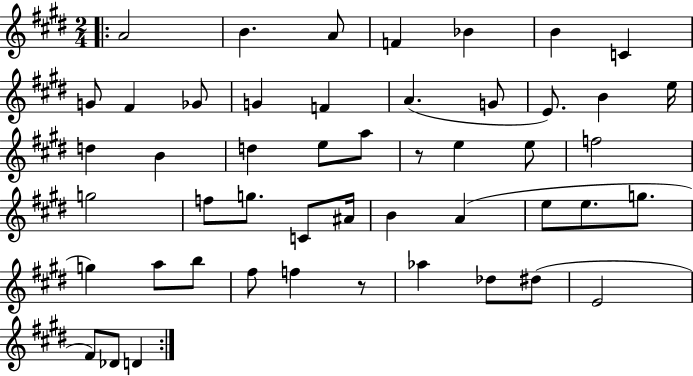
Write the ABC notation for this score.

X:1
T:
M:2/4
L:1/8
K:E
|: A4 | B3 A | =F2 _B2 | B2 =C2 |
=G F2 _G | =G2 =F2 | (A3 =G | E3/2) B2 e/2 |
=d2 B2 | =d2 e a | z e2 e | =f4 |
=g4 | =f =g3/2 =C ^A/2 | B2 (A2 | e e3/2 =g3/2 |
=g2) a b | f =f2 z | _a2 _d (^d | E4 |
F) _D =D2 :|